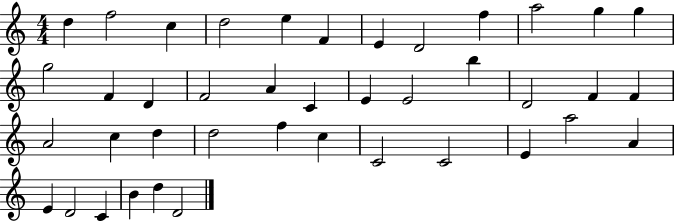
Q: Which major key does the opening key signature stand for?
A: C major